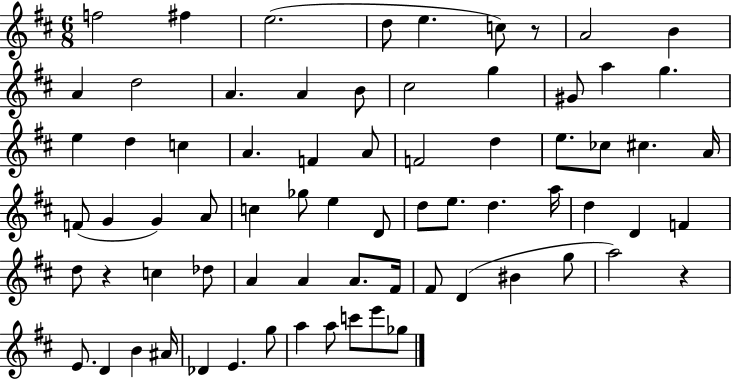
F5/h F#5/q E5/h. D5/e E5/q. C5/e R/e A4/h B4/q A4/q D5/h A4/q. A4/q B4/e C#5/h G5/q G#4/e A5/q G5/q. E5/q D5/q C5/q A4/q. F4/q A4/e F4/h D5/q E5/e. Cb5/e C#5/q. A4/s F4/e G4/q G4/q A4/e C5/q Gb5/e E5/q D4/e D5/e E5/e. D5/q. A5/s D5/q D4/q F4/q D5/e R/q C5/q Db5/e A4/q A4/q A4/e. F#4/s F#4/e D4/q B#4/q G5/e A5/h R/q E4/e. D4/q B4/q A#4/s Db4/q E4/q. G5/e A5/q A5/e C6/e E6/e Gb5/e